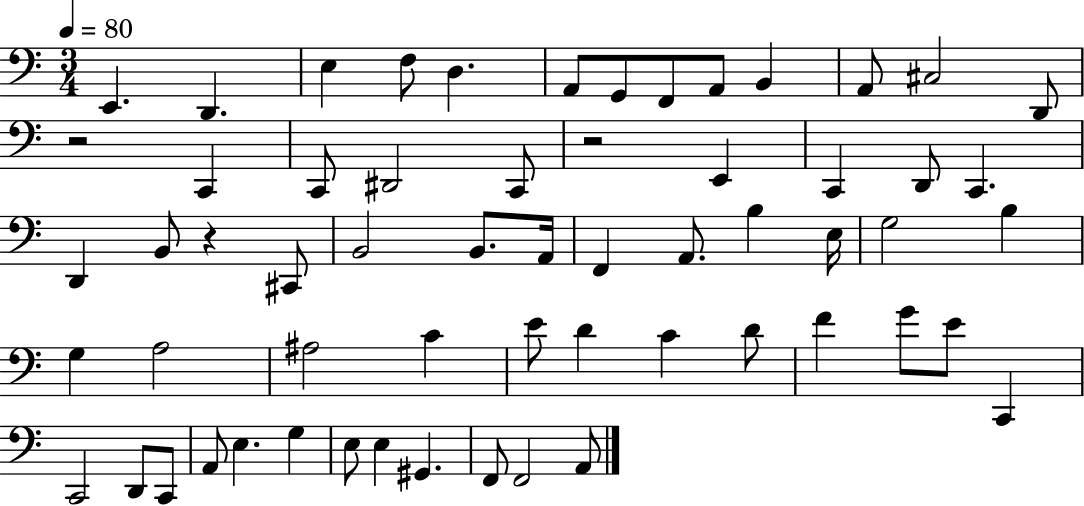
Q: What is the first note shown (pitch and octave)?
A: E2